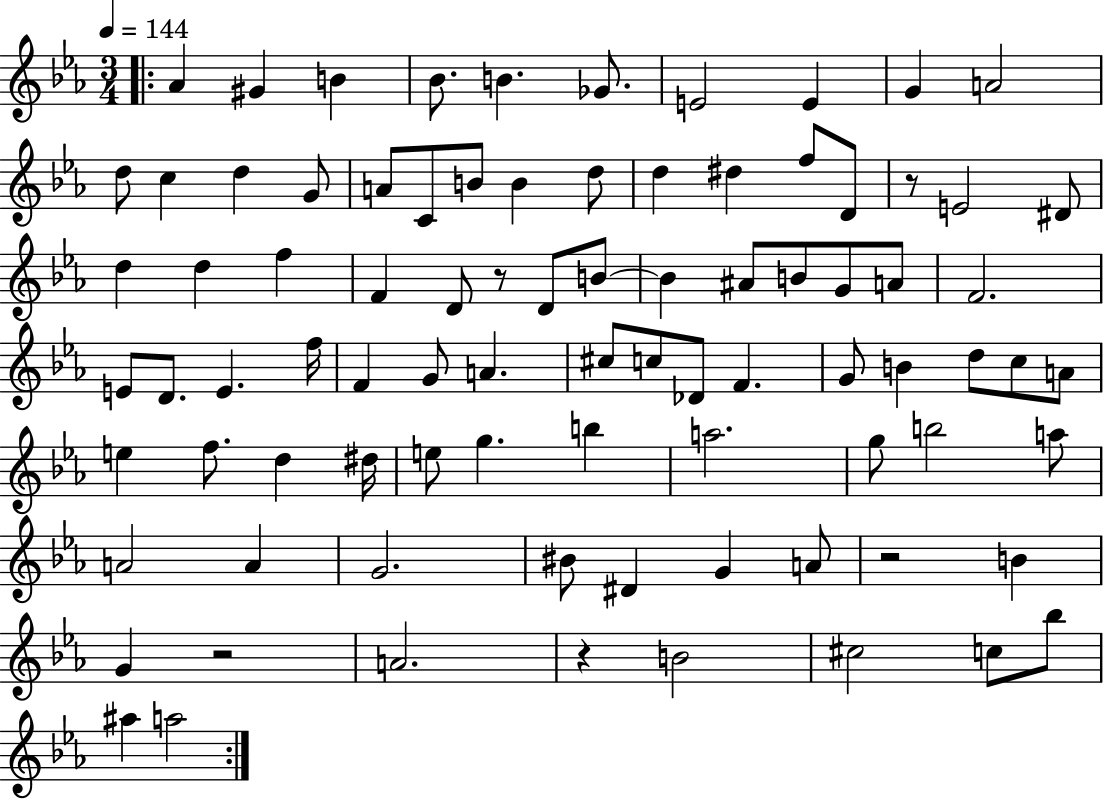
{
  \clef treble
  \numericTimeSignature
  \time 3/4
  \key ees \major
  \tempo 4 = 144
  \repeat volta 2 { \bar ".|:" aes'4 gis'4 b'4 | bes'8. b'4. ges'8. | e'2 e'4 | g'4 a'2 | \break d''8 c''4 d''4 g'8 | a'8 c'8 b'8 b'4 d''8 | d''4 dis''4 f''8 d'8 | r8 e'2 dis'8 | \break d''4 d''4 f''4 | f'4 d'8 r8 d'8 b'8~ | b'4 ais'8 b'8 g'8 a'8 | f'2. | \break e'8 d'8. e'4. f''16 | f'4 g'8 a'4. | cis''8 c''8 des'8 f'4. | g'8 b'4 d''8 c''8 a'8 | \break e''4 f''8. d''4 dis''16 | e''8 g''4. b''4 | a''2. | g''8 b''2 a''8 | \break a'2 a'4 | g'2. | bis'8 dis'4 g'4 a'8 | r2 b'4 | \break g'4 r2 | a'2. | r4 b'2 | cis''2 c''8 bes''8 | \break ais''4 a''2 | }
}